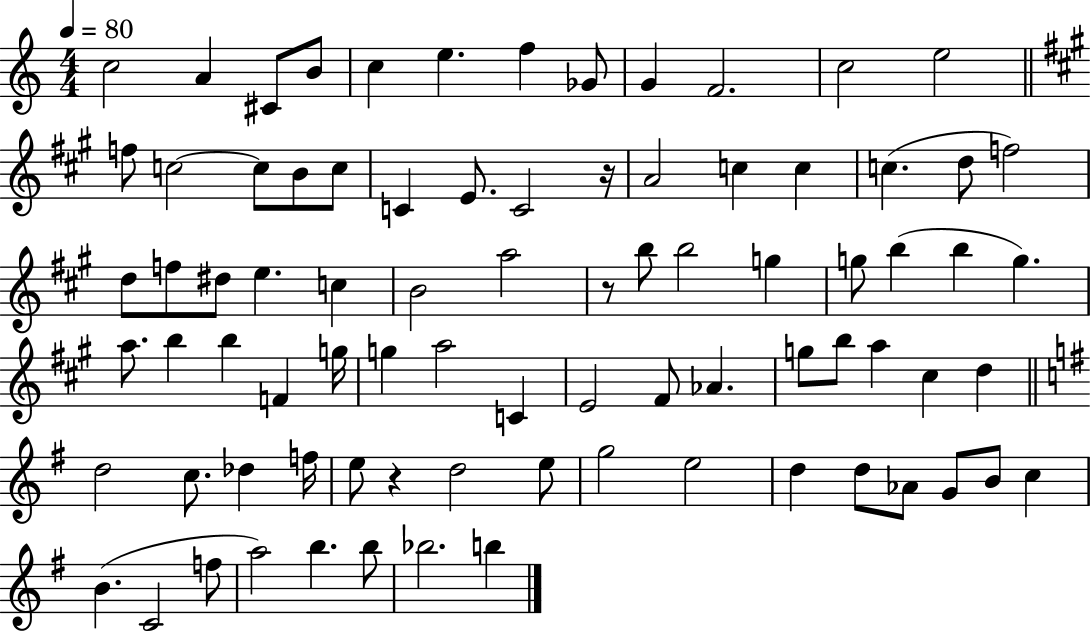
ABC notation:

X:1
T:
M:4/4
L:1/8
Q:1/4=80
K:C
c4 A2 ^C B | c2 e3 f2 _G | G2 F6 | c4 e4 ||
K:A
=f =c4- =c B =c | =C2 E3/2 =C4 z/2 | A4 =c2 =c2 | (=c3 d =f4) |
d =f ^d e3 =c2 | B4 a4 | z b b4 =g2 | =g (b2 b2 =g3) |
a3/2 b2 b2 =F2 =g/2 | =g2 a4 =C2 | E4 F _A3 | =g b a2 c2 d2 ||
K:G
d4 c3/2 _d2 =f/2 | e z2 d4 e | g4 e4 | d2 d _A G B c2 |
(B3 C4 =f | a4) b3 b | _b6 =b2 |]